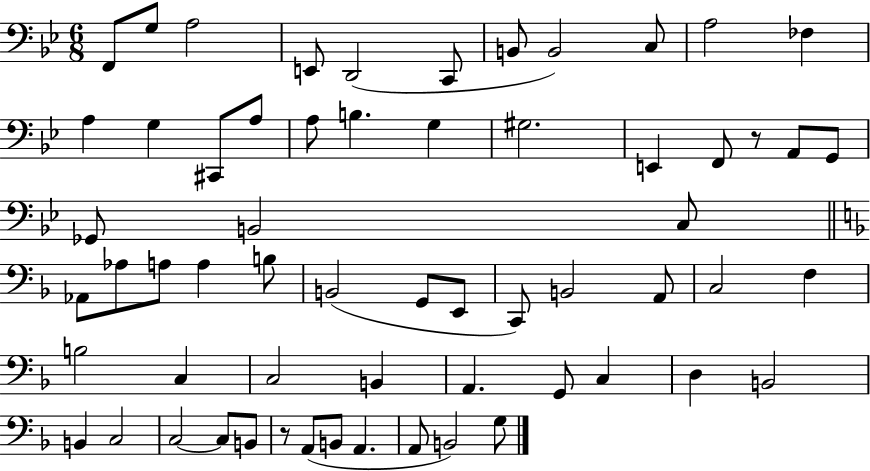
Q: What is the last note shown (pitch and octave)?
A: G3